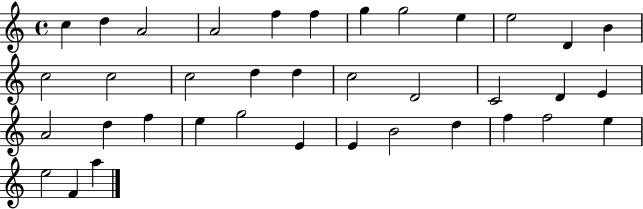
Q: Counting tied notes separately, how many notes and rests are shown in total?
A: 37